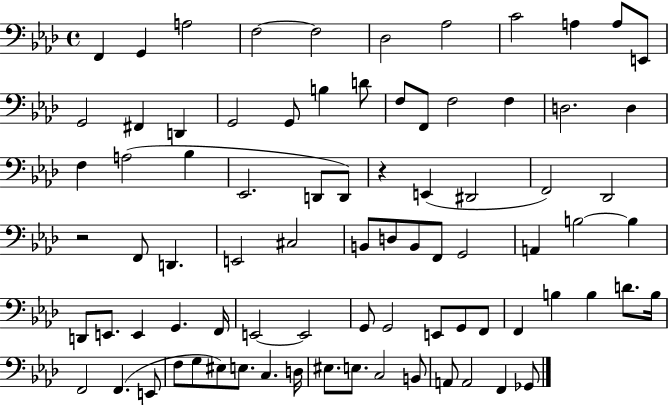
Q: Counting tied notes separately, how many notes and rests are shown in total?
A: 82